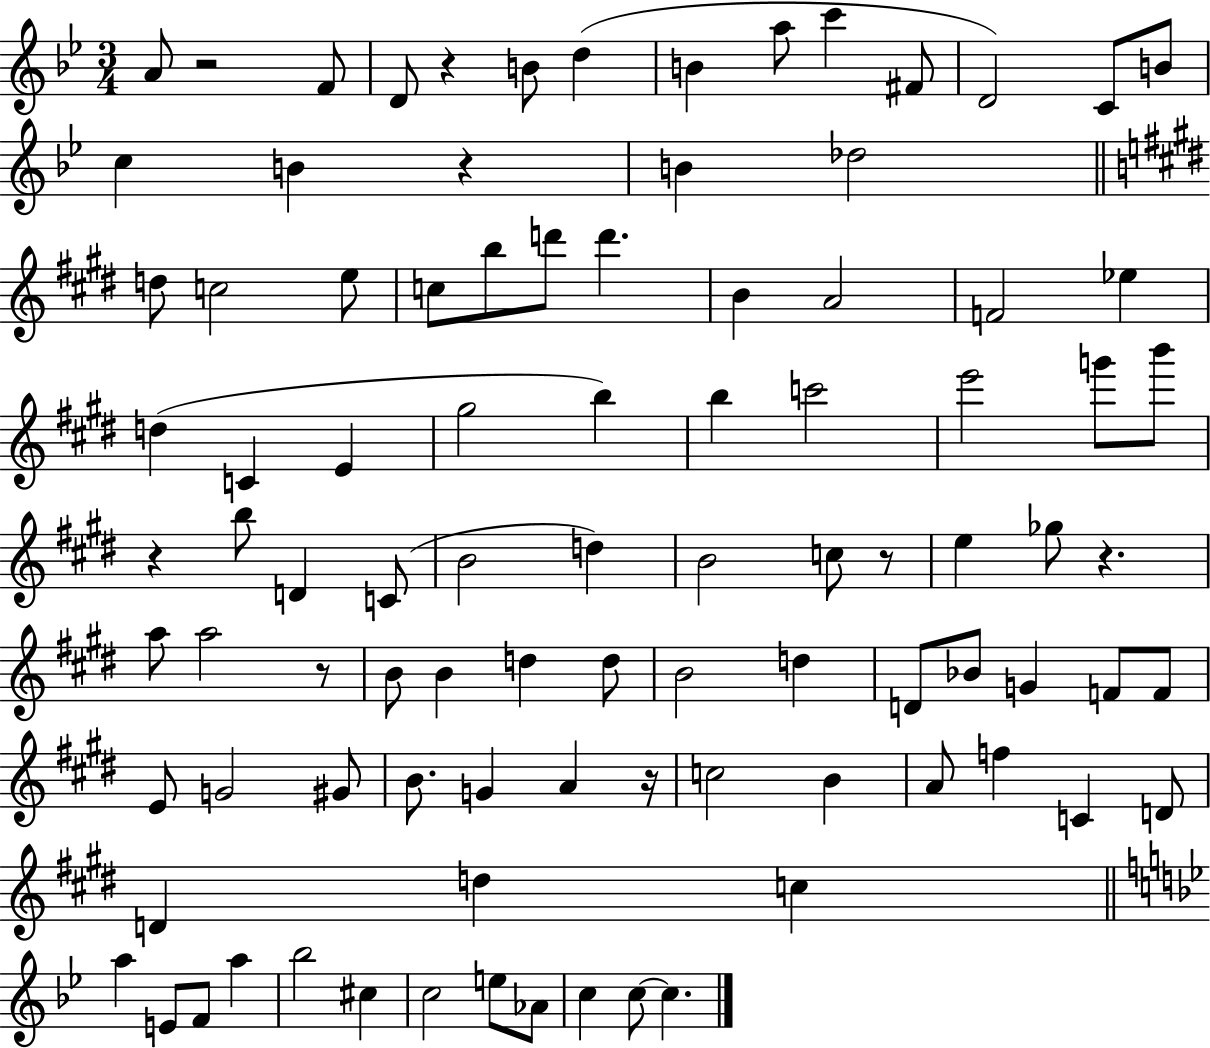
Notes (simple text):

A4/e R/h F4/e D4/e R/q B4/e D5/q B4/q A5/e C6/q F#4/e D4/h C4/e B4/e C5/q B4/q R/q B4/q Db5/h D5/e C5/h E5/e C5/e B5/e D6/e D6/q. B4/q A4/h F4/h Eb5/q D5/q C4/q E4/q G#5/h B5/q B5/q C6/h E6/h G6/e B6/e R/q B5/e D4/q C4/e B4/h D5/q B4/h C5/e R/e E5/q Gb5/e R/q. A5/e A5/h R/e B4/e B4/q D5/q D5/e B4/h D5/q D4/e Bb4/e G4/q F4/e F4/e E4/e G4/h G#4/e B4/e. G4/q A4/q R/s C5/h B4/q A4/e F5/q C4/q D4/e D4/q D5/q C5/q A5/q E4/e F4/e A5/q Bb5/h C#5/q C5/h E5/e Ab4/e C5/q C5/e C5/q.